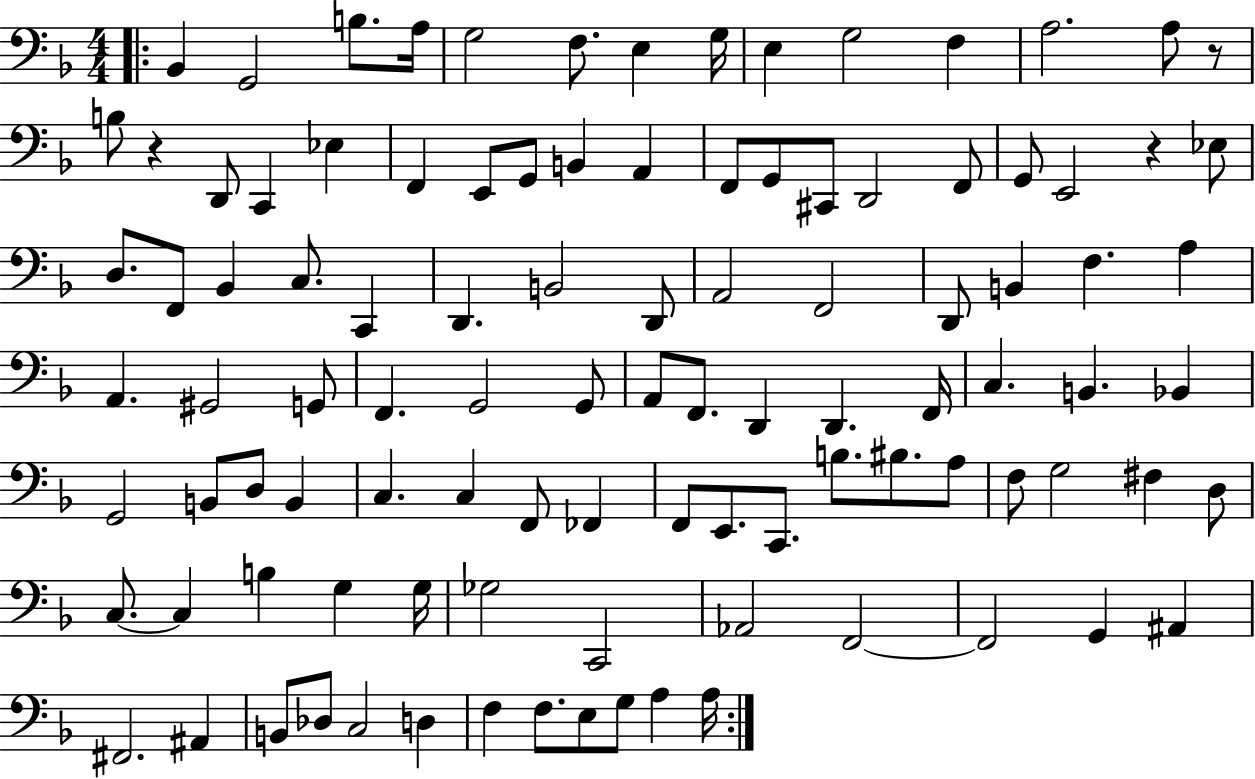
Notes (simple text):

Bb2/q G2/h B3/e. A3/s G3/h F3/e. E3/q G3/s E3/q G3/h F3/q A3/h. A3/e R/e B3/e R/q D2/e C2/q Eb3/q F2/q E2/e G2/e B2/q A2/q F2/e G2/e C#2/e D2/h F2/e G2/e E2/h R/q Eb3/e D3/e. F2/e Bb2/q C3/e. C2/q D2/q. B2/h D2/e A2/h F2/h D2/e B2/q F3/q. A3/q A2/q. G#2/h G2/e F2/q. G2/h G2/e A2/e F2/e. D2/q D2/q. F2/s C3/q. B2/q. Bb2/q G2/h B2/e D3/e B2/q C3/q. C3/q F2/e Fb2/q F2/e E2/e. C2/e. B3/e. B#3/e. A3/e F3/e G3/h F#3/q D3/e C3/e. C3/q B3/q G3/q G3/s Gb3/h C2/h Ab2/h F2/h F2/h G2/q A#2/q F#2/h. A#2/q B2/e Db3/e C3/h D3/q F3/q F3/e. E3/e G3/e A3/q A3/s